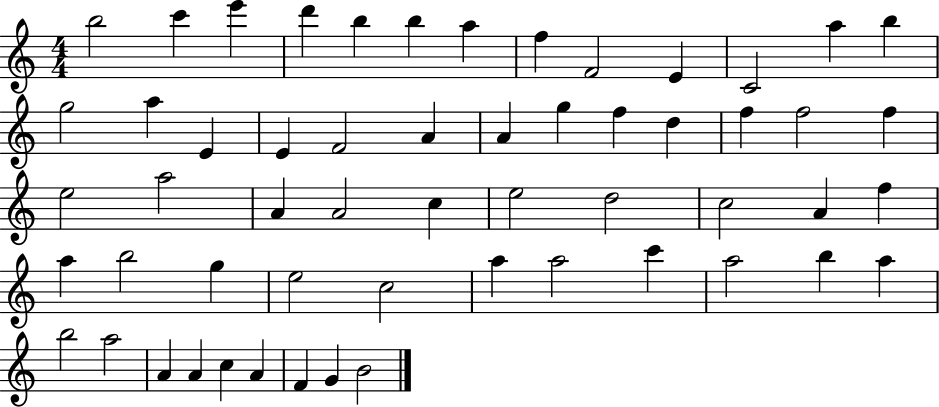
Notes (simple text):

B5/h C6/q E6/q D6/q B5/q B5/q A5/q F5/q F4/h E4/q C4/h A5/q B5/q G5/h A5/q E4/q E4/q F4/h A4/q A4/q G5/q F5/q D5/q F5/q F5/h F5/q E5/h A5/h A4/q A4/h C5/q E5/h D5/h C5/h A4/q F5/q A5/q B5/h G5/q E5/h C5/h A5/q A5/h C6/q A5/h B5/q A5/q B5/h A5/h A4/q A4/q C5/q A4/q F4/q G4/q B4/h